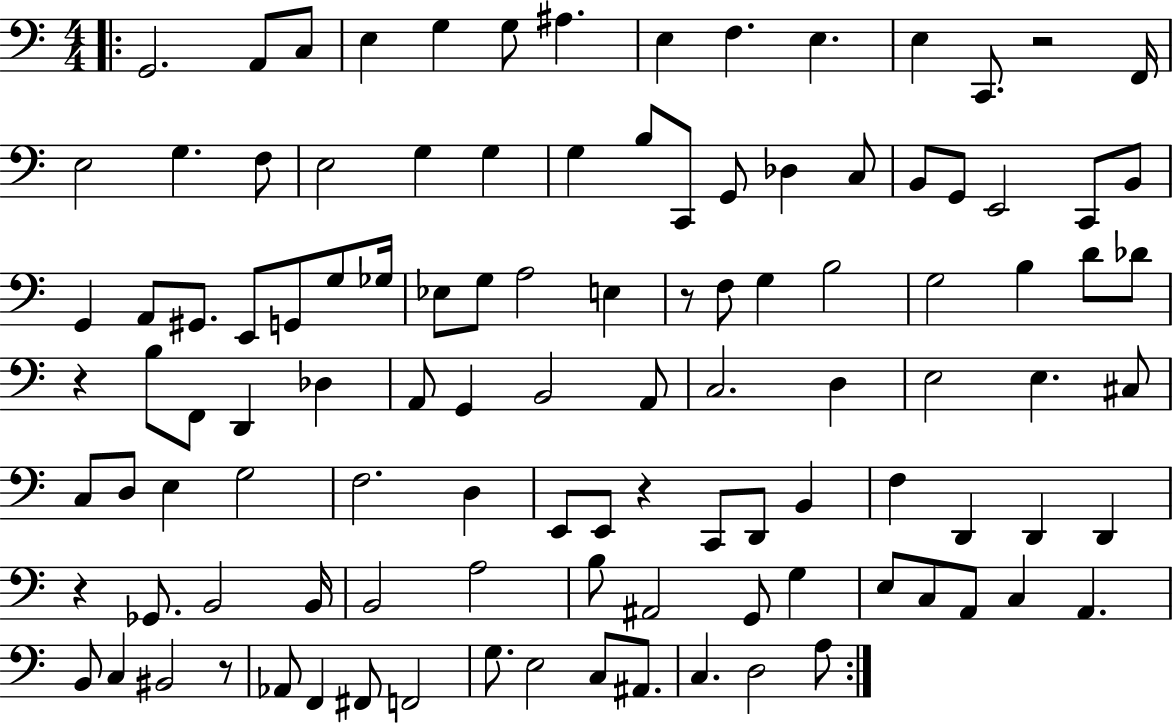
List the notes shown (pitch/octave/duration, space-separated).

G2/h. A2/e C3/e E3/q G3/q G3/e A#3/q. E3/q F3/q. E3/q. E3/q C2/e. R/h F2/s E3/h G3/q. F3/e E3/h G3/q G3/q G3/q B3/e C2/e G2/e Db3/q C3/e B2/e G2/e E2/h C2/e B2/e G2/q A2/e G#2/e. E2/e G2/e G3/e Gb3/s Eb3/e G3/e A3/h E3/q R/e F3/e G3/q B3/h G3/h B3/q D4/e Db4/e R/q B3/e F2/e D2/q Db3/q A2/e G2/q B2/h A2/e C3/h. D3/q E3/h E3/q. C#3/e C3/e D3/e E3/q G3/h F3/h. D3/q E2/e E2/e R/q C2/e D2/e B2/q F3/q D2/q D2/q D2/q R/q Gb2/e. B2/h B2/s B2/h A3/h B3/e A#2/h G2/e G3/q E3/e C3/e A2/e C3/q A2/q. B2/e C3/q B#2/h R/e Ab2/e F2/q F#2/e F2/h G3/e. E3/h C3/e A#2/e. C3/q. D3/h A3/e